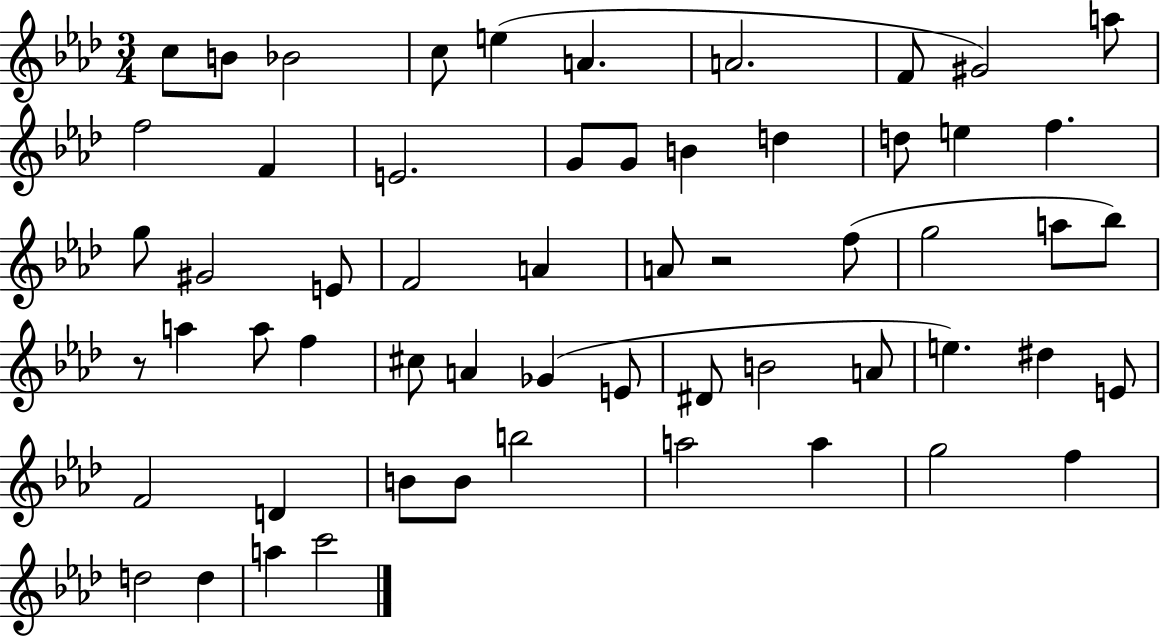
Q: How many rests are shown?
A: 2